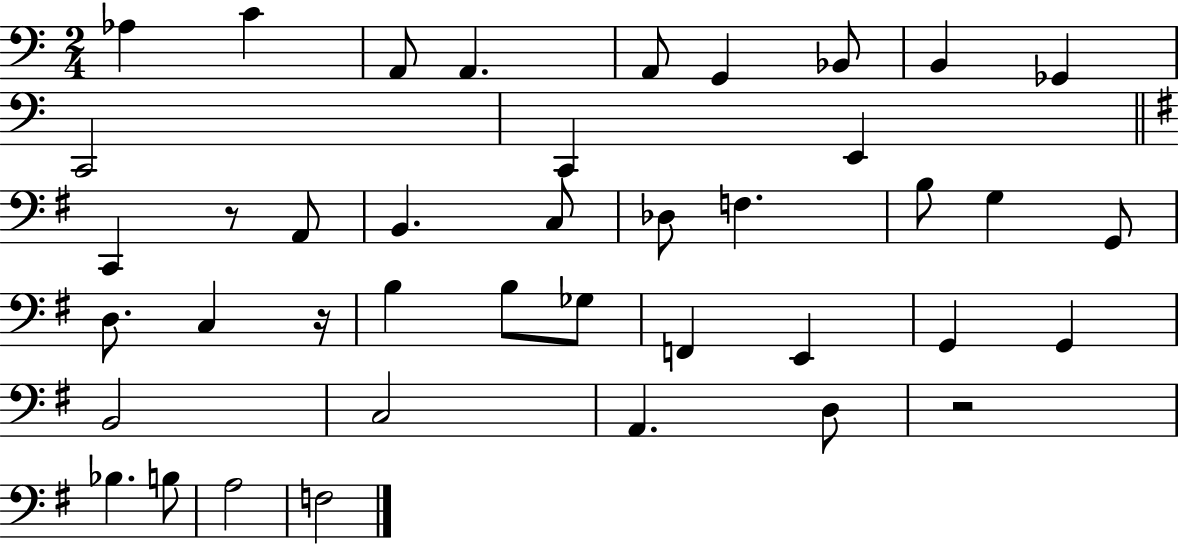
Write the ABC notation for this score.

X:1
T:
M:2/4
L:1/8
K:C clef=bass
_A,2 C2 | A,, A,,3 | A,, G,,2 _B,, | B,,2 _G,,2 |
C,,4 | C,,2 E,,2 ||
K:G clef=bass
C,,2 z A,, | B,,3 C, | _D, =F,3 | B, G,2 G,, |
D,3/2 C,2 z/2 | B,2 B, _G, | =F,,2 E,,2 | G,,2 G,,2 |
B,,4 | C,4 | A,,3 D, | z4 |
_B,3 =B, | A,4 | =F,4 |]